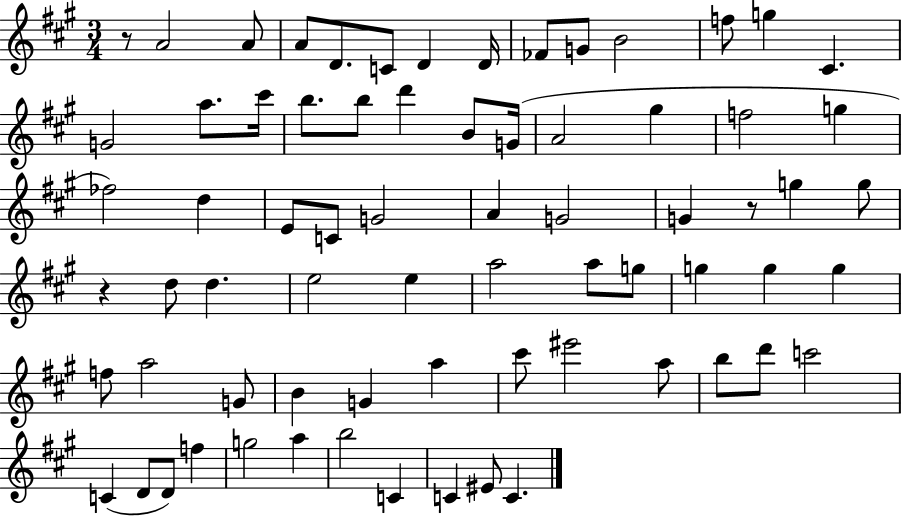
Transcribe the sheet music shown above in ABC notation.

X:1
T:
M:3/4
L:1/8
K:A
z A4 A | A D3/2 =C D2 D/2 | _F =G B4 | =f =g2 C3 |
=G4 a3/2 c'/2 | b3/2 b d'2 B (=G/2 | A4 g2 | =f4 =g2 |
_f4) d2 | E =C =G4 | A2 =G4 | =G2 z =g2 =g |
z2 d d3 | e4 e2 | a4 a =g | =g2 =g2 =g2 |
=f a4 =G | B2 =G2 a2 | c' ^e'4 a | b d' =c'4 |
(=C2 D D) =f2 | =g4 a2 | b4 =C2 | =C2 ^E =C3 |]